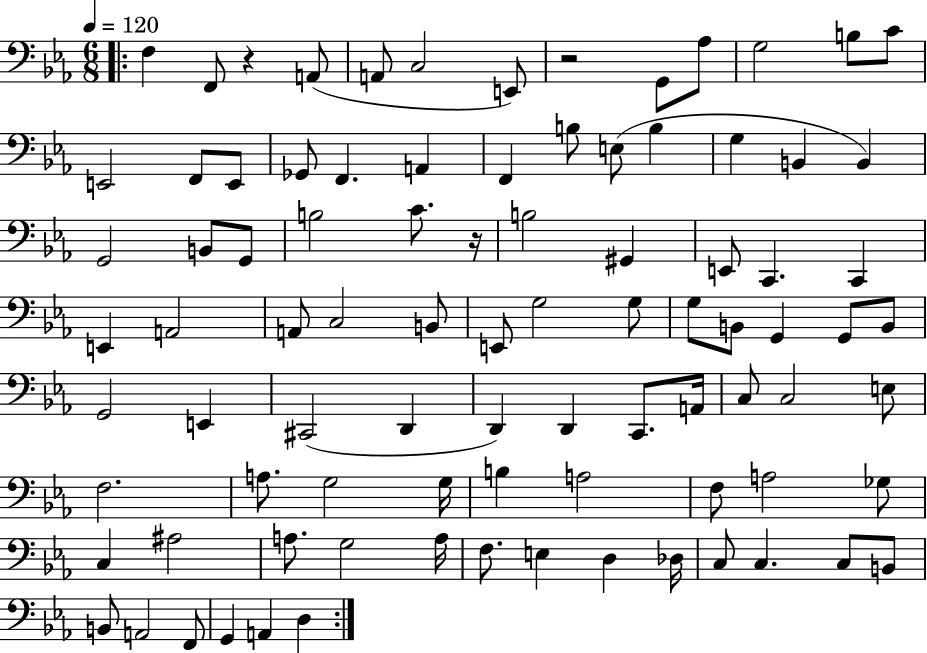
{
  \clef bass
  \numericTimeSignature
  \time 6/8
  \key ees \major
  \tempo 4 = 120
  \repeat volta 2 { \bar ".|:" f4 f,8 r4 a,8( | a,8 c2 e,8) | r2 g,8 aes8 | g2 b8 c'8 | \break e,2 f,8 e,8 | ges,8 f,4. a,4 | f,4 b8 e8( b4 | g4 b,4 b,4) | \break g,2 b,8 g,8 | b2 c'8. r16 | b2 gis,4 | e,8 c,4. c,4 | \break e,4 a,2 | a,8 c2 b,8 | e,8 g2 g8 | g8 b,8 g,4 g,8 b,8 | \break g,2 e,4 | cis,2( d,4 | d,4) d,4 c,8. a,16 | c8 c2 e8 | \break f2. | a8. g2 g16 | b4 a2 | f8 a2 ges8 | \break c4 ais2 | a8. g2 a16 | f8. e4 d4 des16 | c8 c4. c8 b,8 | \break b,8 a,2 f,8 | g,4 a,4 d4 | }
}